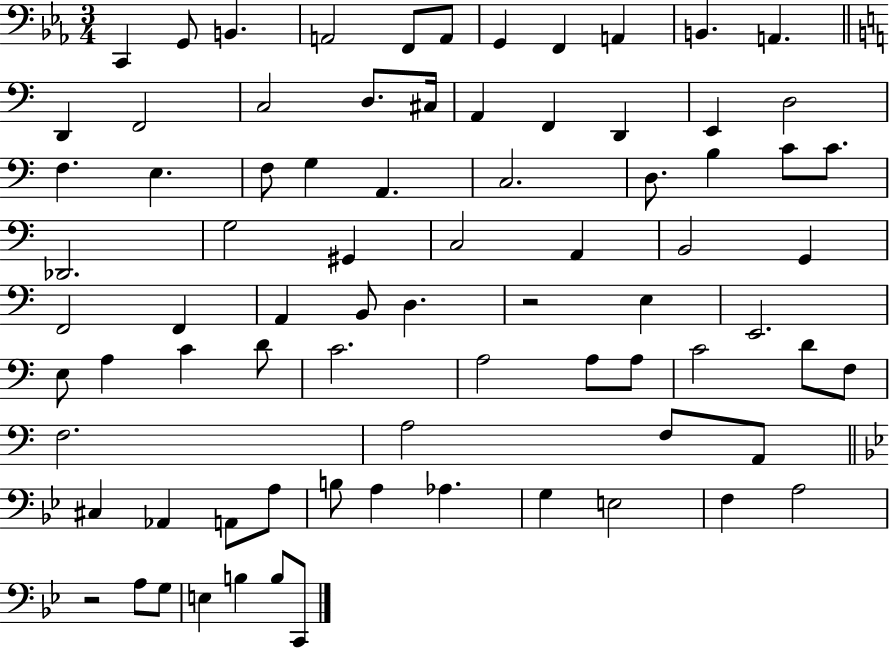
C2/q G2/e B2/q. A2/h F2/e A2/e G2/q F2/q A2/q B2/q. A2/q. D2/q F2/h C3/h D3/e. C#3/s A2/q F2/q D2/q E2/q D3/h F3/q. E3/q. F3/e G3/q A2/q. C3/h. D3/e. B3/q C4/e C4/e. Db2/h. G3/h G#2/q C3/h A2/q B2/h G2/q F2/h F2/q A2/q B2/e D3/q. R/h E3/q E2/h. E3/e A3/q C4/q D4/e C4/h. A3/h A3/e A3/e C4/h D4/e F3/e F3/h. A3/h F3/e A2/e C#3/q Ab2/q A2/e A3/e B3/e A3/q Ab3/q. G3/q E3/h F3/q A3/h R/h A3/e G3/e E3/q B3/q B3/e C2/e